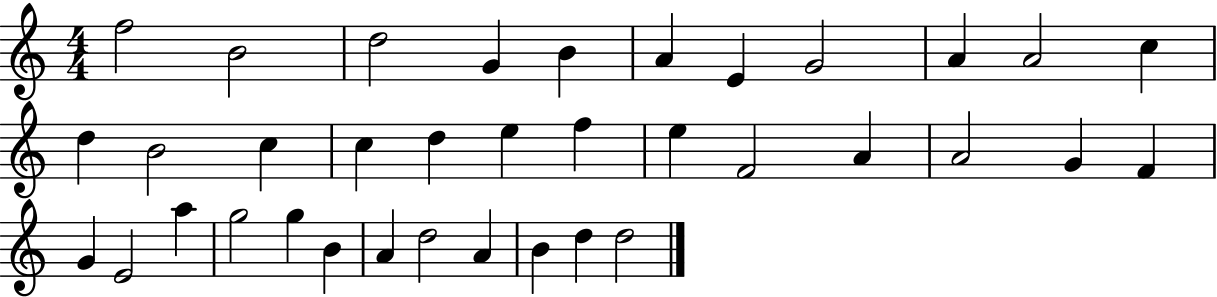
X:1
T:
M:4/4
L:1/8
K:C
f4 B4 | d4 G2 B2 | A2 E2 G4 | A2 A4 c2 |
d2 B4 c2 | c2 d2 e2 f2 | e2 F4 A2 | A4 G2 F2 |
G2 E4 a2 | g4 g2 B2 | A2 d4 A2 | B2 d2 d4 |]